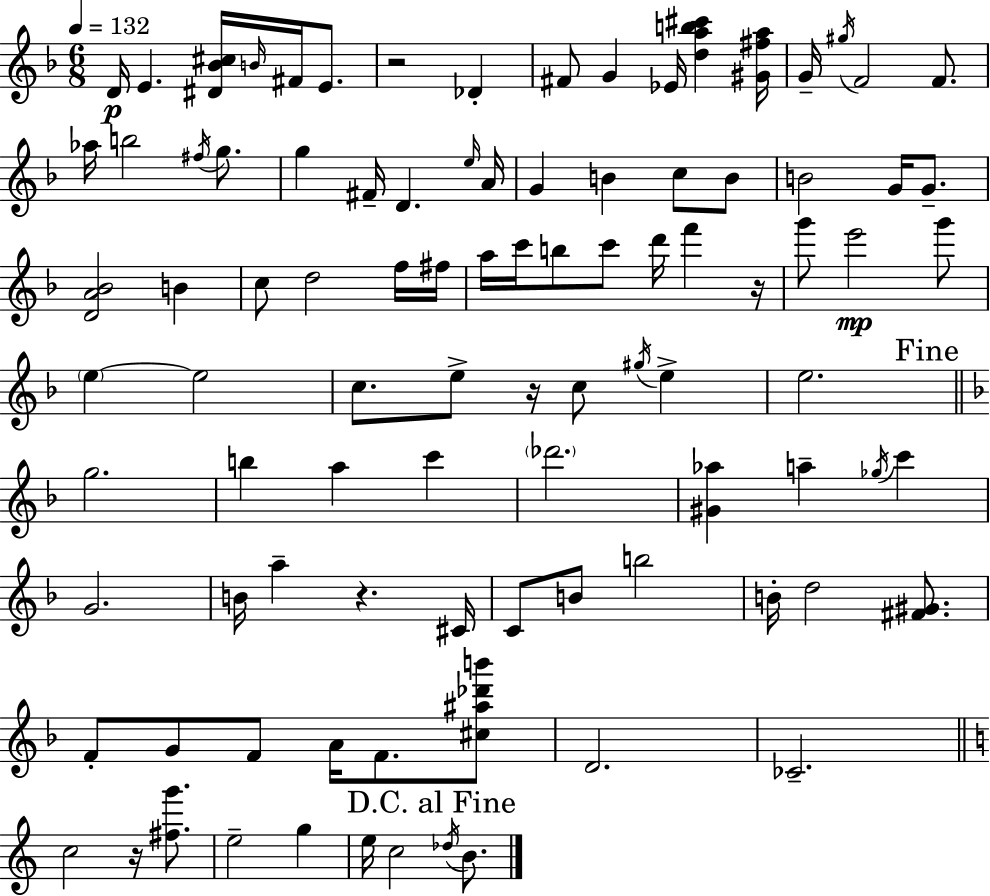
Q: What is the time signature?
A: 6/8